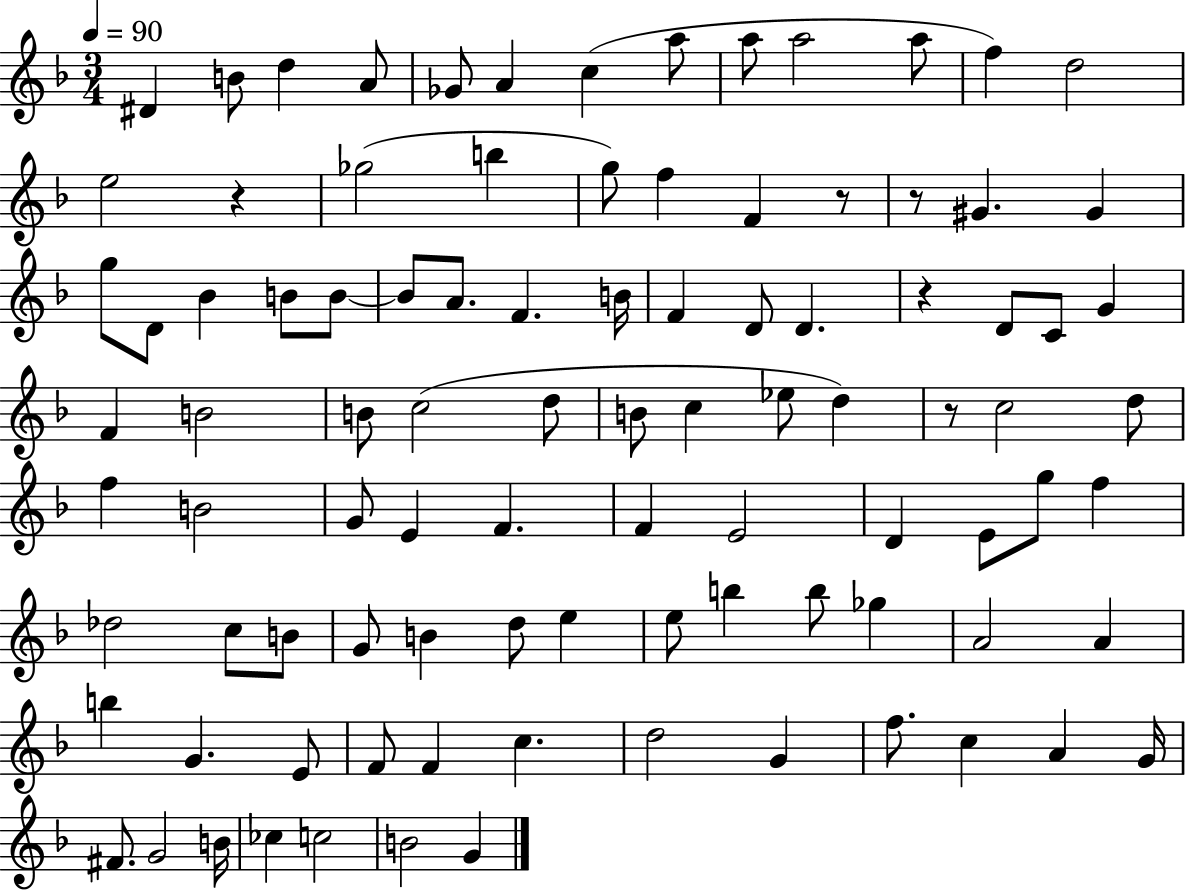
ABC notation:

X:1
T:
M:3/4
L:1/8
Q:1/4=90
K:F
^D2 =B =d2 A | _G A2 (c2 a | a a4 a | f2) d4 |
e4 z2 | (_g4 =b2 | g) f2 F2 z | z ^G3 ^G2 |
g D B2 =B =B- | =B A3/2 F3 =B/2 | F2 D D3 | z2 D C G2 |
F2 =B4 | =B (c4 d | =B c2 _e d2) | z c4 d |
f2 =B4 | G E2 F3 | F2 E4 | D2 E g f2 |
_d4 c =B | G =B2 d e2 | e =b2 =b _g2 | A4 A2 |
=b2 G3 E | F F2 c3 | d4 G2 | f3/2 c2 A2 G/2 |
^F3/2 G4 =B/2 | _c2 =c4 | =B4 G2 |]